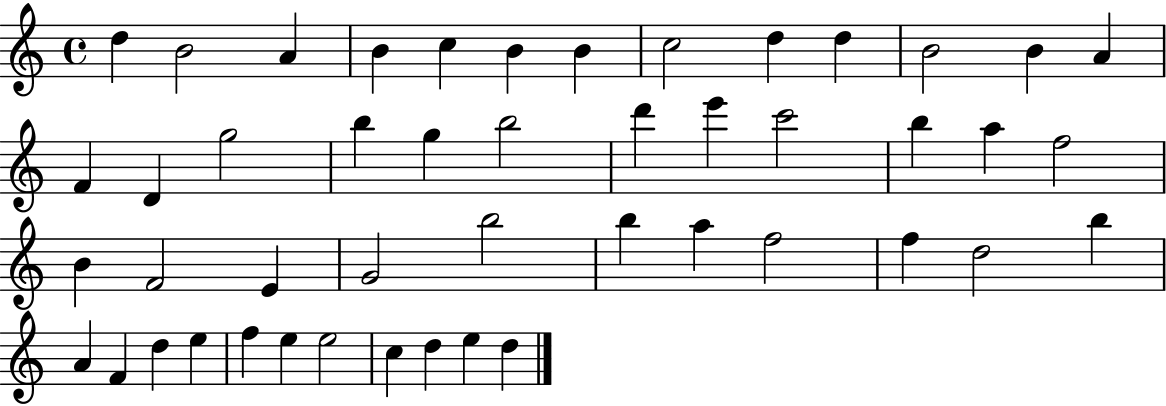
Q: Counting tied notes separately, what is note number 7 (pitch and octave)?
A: B4